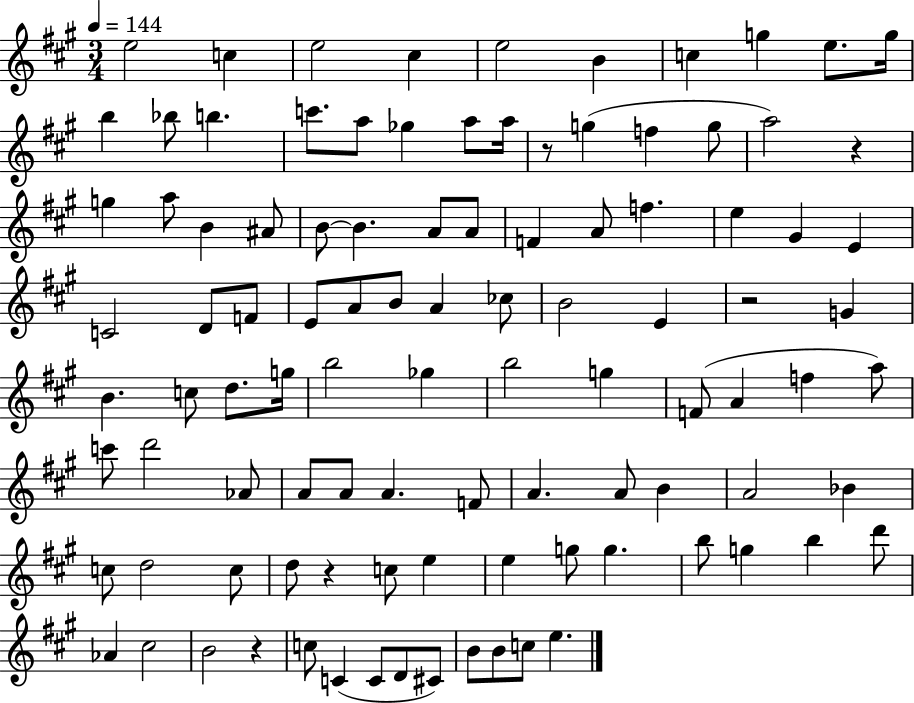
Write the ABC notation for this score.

X:1
T:
M:3/4
L:1/8
Q:1/4=144
K:A
e4 =c2 | e4 c2 | e4 B2 | =c2 =g2 e3/2 =g/2 |
b2 _b =b3 | =c'3/2 a _g2 a a/2 | z (=g2 =f2 =g | a4) z2 |
=g2 a B2 ^A | B- B3 A A | =F2 A =f3 | e2 G2 E2 |
=C4 D =F | E A B A2 _c | B4 E2 | z4 =G2 |
B3 =c d3/2 =g/2 | b4 _g2 | b4 =g2 | (=F A2 =f2 a) |
=c' d'4 _A | A A A3 =F | A3 A B2 | A4 _B2 |
=c d4 =c | d z2 =c e2 | e2 =g =g3 | b =g2 b2 d' |
_A2 c4 | B4 z2 | =c (=C2 =C D ^C) | B B =c e3 |]